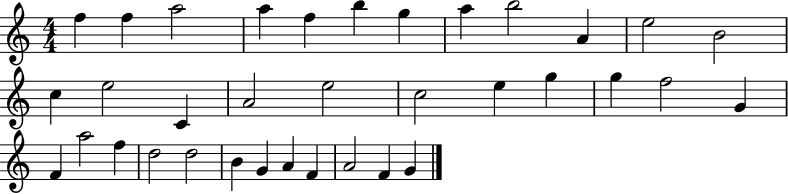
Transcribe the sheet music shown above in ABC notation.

X:1
T:
M:4/4
L:1/8
K:C
f2 f2 a4 | a2 f2 b2 g2 | a2 b4 A2 | e4 B4 |
c2 e4 C2 | A4 e4 | c4 e2 g2 | g2 f4 G2 |
F2 a4 f2 | d4 d4 | B2 G2 A2 F2 | A4 F2 G2 |]